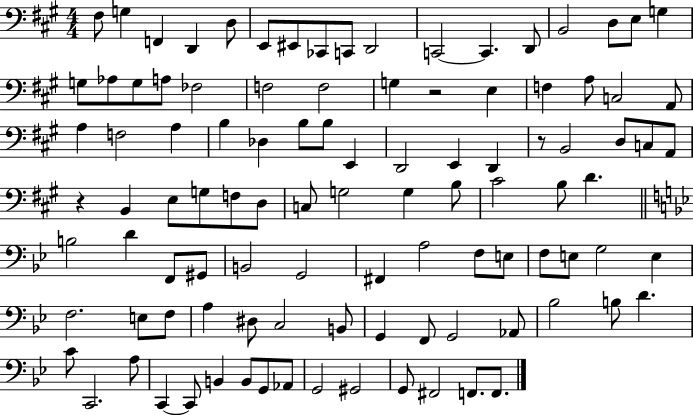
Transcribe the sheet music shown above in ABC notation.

X:1
T:
M:4/4
L:1/8
K:A clef=bass
F, =G,2 =F,,2 D,,2 D, | E,, ^E,, _C,, =C,, D,,4 | =C,,4- =C,,3 D,, | B,,4 D, E, =G,2 |
=G, _A, =G, =A, _F,4 | =F,4 =F,4 | =G,2 z4 E,2 | =F,2 A, =C,4 A,, |
A,2 =F,4 A,2 | B,2 _D,2 B, B, E,,2 | D,,4 E,,2 D,,2 | z B,,4 D, =C, A,, |
z2 B,,2 E, =G, =F, D, | =C, =G,4 =G,2 B, | C4 B, D3 ||
K:Bb clef=bass
=B,4 D2 F,, ^G,, | =B,,4 G,,4 | ^F,,2 A,4 =F, =E, | F, =E, G,4 =E,2 |
F,6 =E, F, | A,2 ^D, C,4 =B,, | G,,2 F,, G,,4 _A,, | B,4 =B, D3 |
C C,,6 A, | C,,2- C,, =B,,2 =B,, G,, _A,, | G,,4 ^G,,4 | G,, ^F,,4 =F,,3/2 =F,,3/2 |]